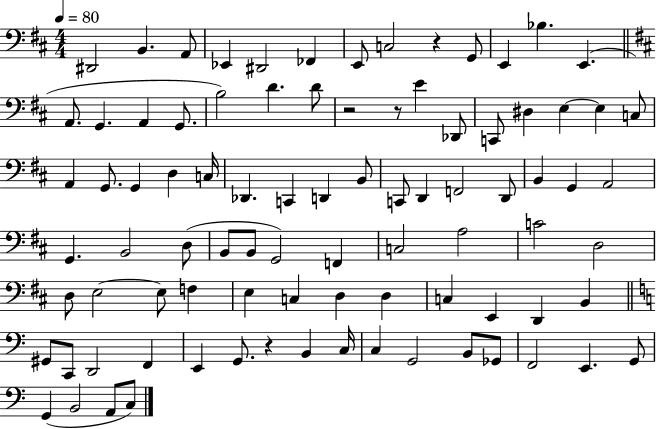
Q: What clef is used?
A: bass